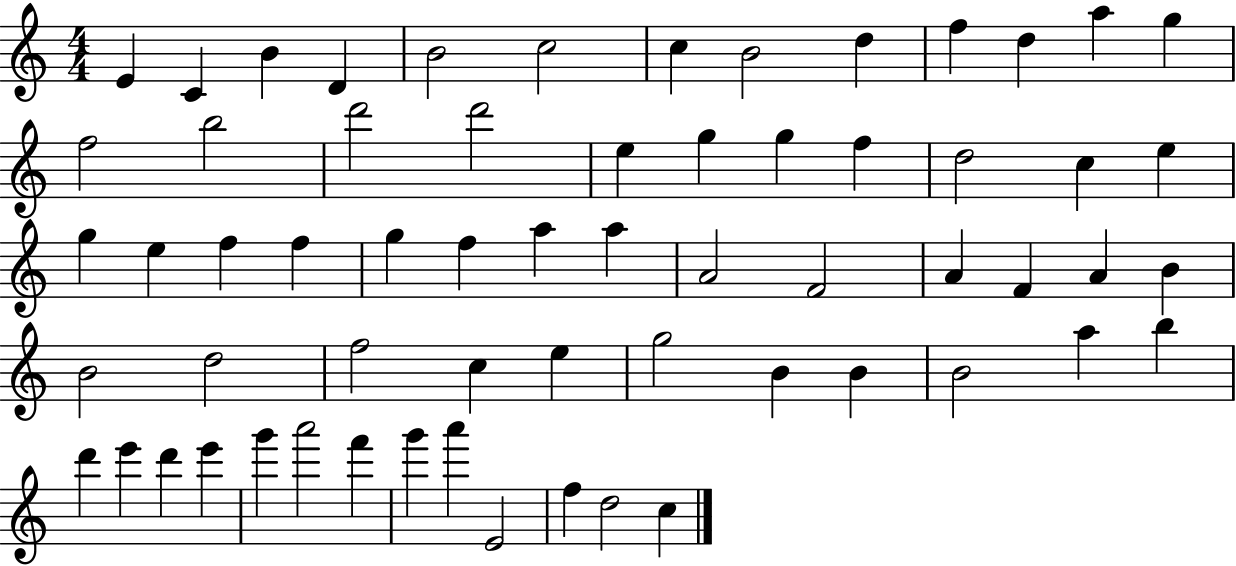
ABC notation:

X:1
T:
M:4/4
L:1/8
K:C
E2 C2 B2 D2 | B4 c4 | c2 B4 d2 | f2 d2 a2 g2 |
f4 b4 | d'4 d'4 | e2 g2 g2 f2 | d4 c2 e2 |
g2 e2 f2 f2 | g2 f2 a2 a2 | A4 F4 | A2 F2 A2 B2 |
B4 d4 | f4 c2 e2 | g4 B2 B2 | B4 a2 b2 |
d'2 e'2 d'2 e'2 | g'2 a'4 f'2 | g'2 a'2 E4 | f2 d4 c2 |]